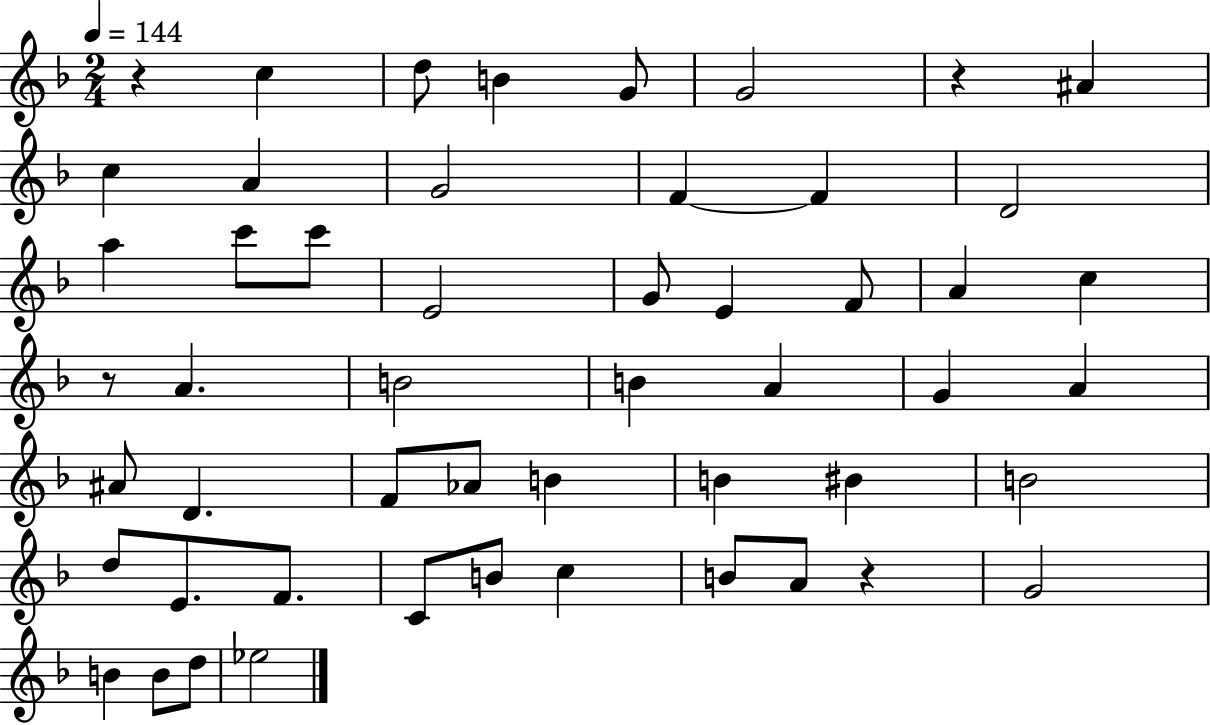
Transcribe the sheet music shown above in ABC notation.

X:1
T:
M:2/4
L:1/8
Q:1/4=144
K:F
z2 c2 | d =B2 G | G4 | z2 ^A2 |
c2 A2 | G4 | F2- F2 | D4 |
a2 c' c' | E4 | G E2 F | A2 c2 |
z A3 | =B4 | =B2 A2 | G2 A2 |
^A D3 | F _A =B2 | =B2 ^B2 | =B4 |
d E3/2 F3/2 | C =B c2 | =B A z2 | G4 |
=B2 =B d | _e4 |]